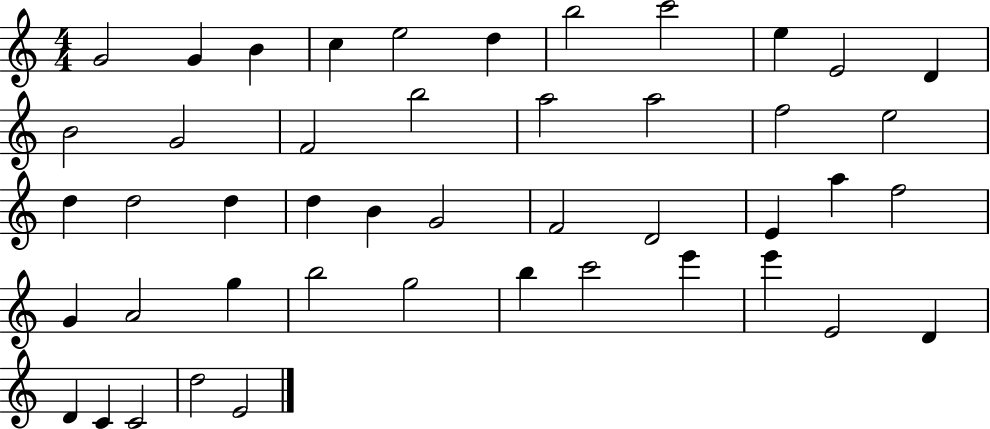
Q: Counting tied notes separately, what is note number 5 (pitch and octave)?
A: E5